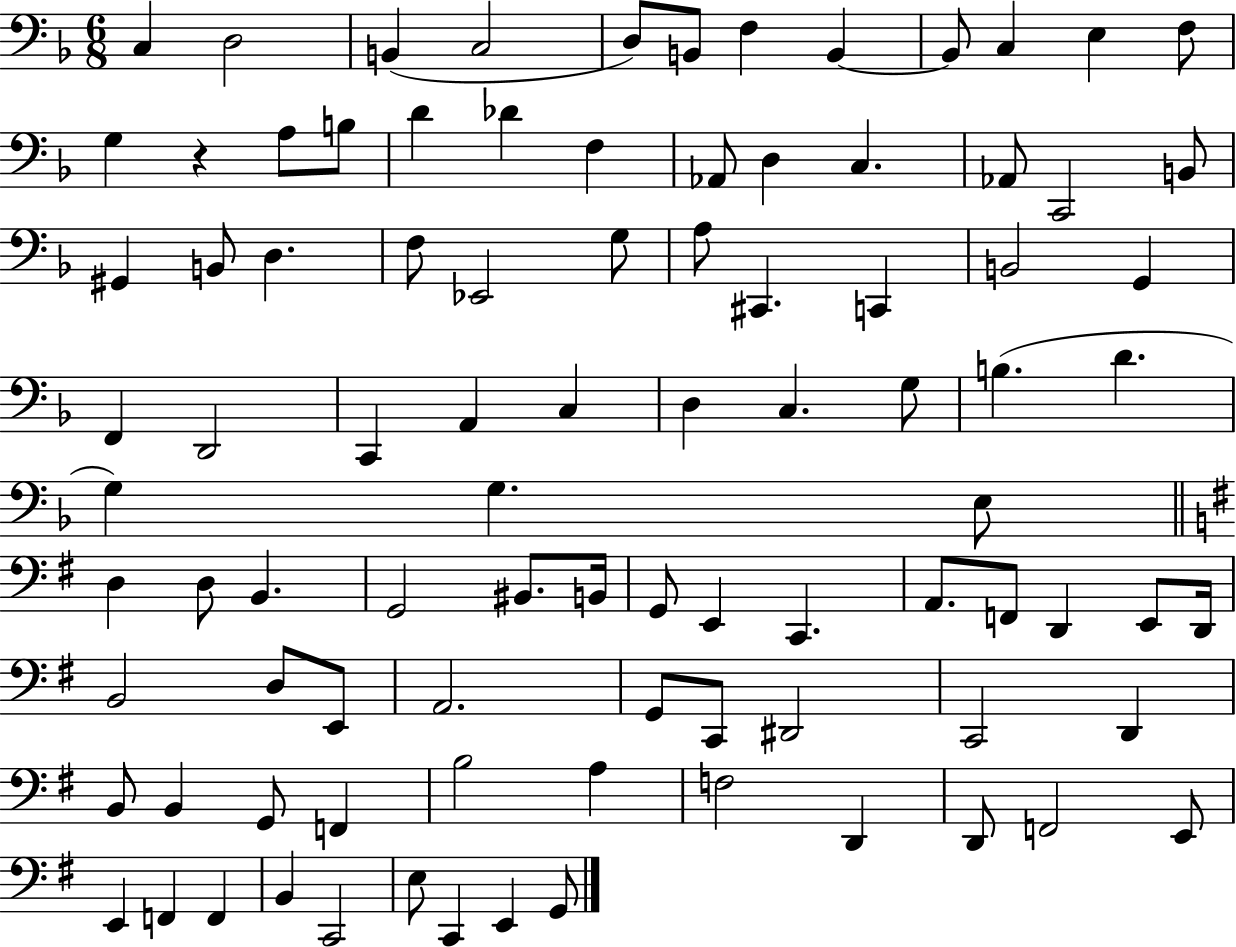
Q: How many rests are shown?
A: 1